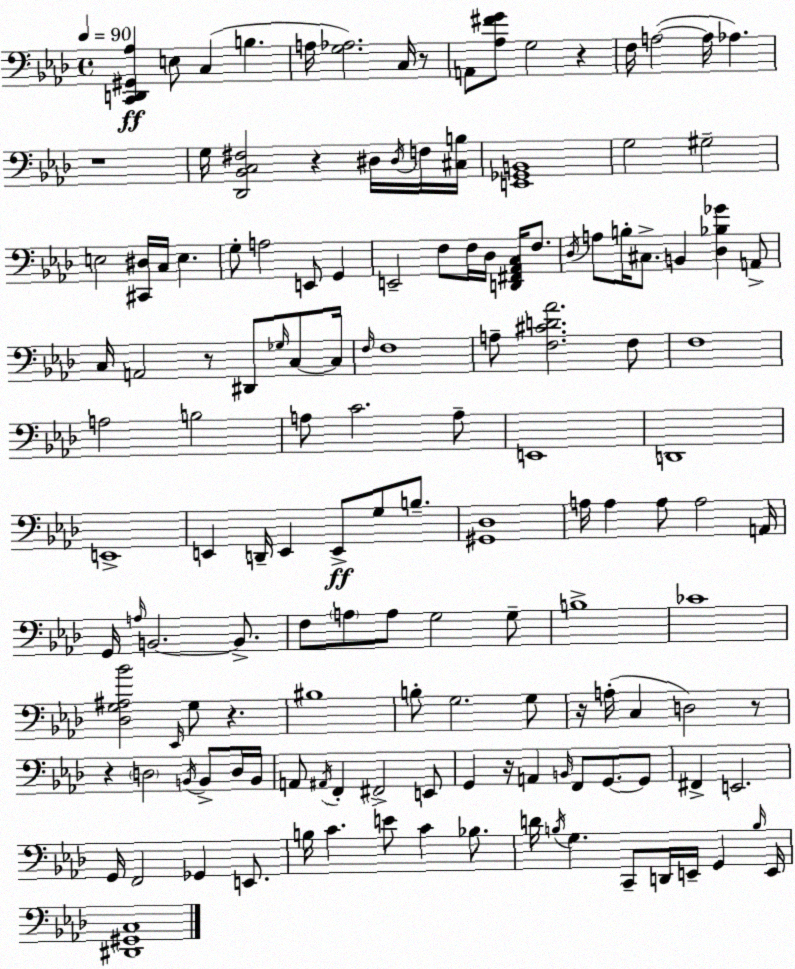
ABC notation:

X:1
T:
M:C
L:1/8
Q:1/4=90
K:Ab clef=bass
!ff![C,,=D,,^G,,A,]2 =E, (C,2 =B,3 | =A,/2 [G,_A,]6) C,/2 z | =A,, [_A,^FG] G,4 z2 | F,/2 (=A,4- =A,/2 _A,3) |
z8 | G,/2 [D,,B,,C,^F,]4 z2 ^D,/2 {/^D,/2} =F,/2 [^C,=B,]/2 | [=E,,_G,,=B,,]8 | G,4 !tenuto!^G,4 |
=E,4 [^C,,^D,]/2 =C,/2 =E,3 | .G, =A,4 =E,, G,,2 | !tenuto!=E,,4 F, F,/2 D,/2 [=D,,^F,,A,,C,]/2 =F,3/2 | {/D,/2} =A, .=B,/2 !accent!^C,3/2 =B,,2 [D,_B,_G]2 !accent!=A,, |
C,/2 =A,,4 z ^D,, {_G,/2} C,- C,/2 | {F,/2} F,8 | !tenuto!=A, [F,^C=D_A]6 F, | F,8 |
=A,4 =B,4 | =A, C6 !tenuto!=A, | =E,,8 | =D,,8 |
!accent!=E,,8 | =E,,2 !tenuto!=D,,/2 =E,,2 !ff!!accent!=E,, G, !tenuto!=B,3/2 | [^G,,D,]8 | =A,/2 =A,2 =A, =A,4 =A,,/2 |
G,,/2 {=A,/2} =B,,6- !accent!=B,,3/2 | F, =A, =A, G,4 !tenuto!G, | !accent!=B,8 | _C8 |
[D,G,^A,B]4 {E,,/2} G, z3 | ^B,8 | .=B, G,6 G, | z/2 (.=A,/2 C,2 =D,4) z |
z2 =D,4 {/=B,,/2} !accent!=B,, =D,/2 =B,,/2 | =A,, {/^A,,/2} .F,,2 !accent!^F,,4 =E,, | G,,2 z/2 =A,,2 {=B,,/2} F,, G,,3/2- G,, | !accent!^F,,2 =E,,6 |
G,,/2 F,,4 _G,,2 =E,,3/2 | =B,/2 C3 =E C2 _B,3/2 | =D/2 {/=B,/2} G,3 !tenuto!C,, =D,,/2 !tenuto!=E,,/2 G,,2 {=B,/2} =E,,/2 | [^D,,^G,,C,]8 |]